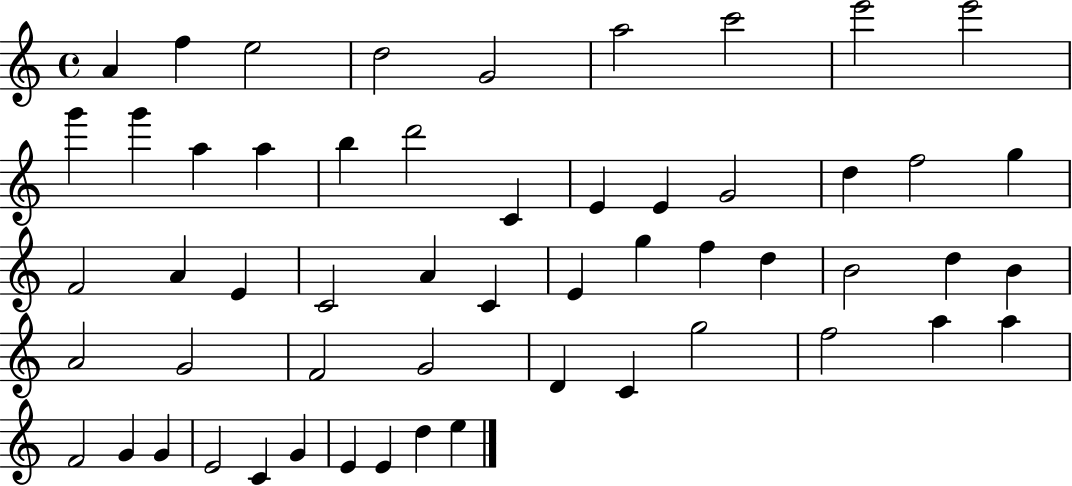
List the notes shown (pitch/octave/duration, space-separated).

A4/q F5/q E5/h D5/h G4/h A5/h C6/h E6/h E6/h G6/q G6/q A5/q A5/q B5/q D6/h C4/q E4/q E4/q G4/h D5/q F5/h G5/q F4/h A4/q E4/q C4/h A4/q C4/q E4/q G5/q F5/q D5/q B4/h D5/q B4/q A4/h G4/h F4/h G4/h D4/q C4/q G5/h F5/h A5/q A5/q F4/h G4/q G4/q E4/h C4/q G4/q E4/q E4/q D5/q E5/q